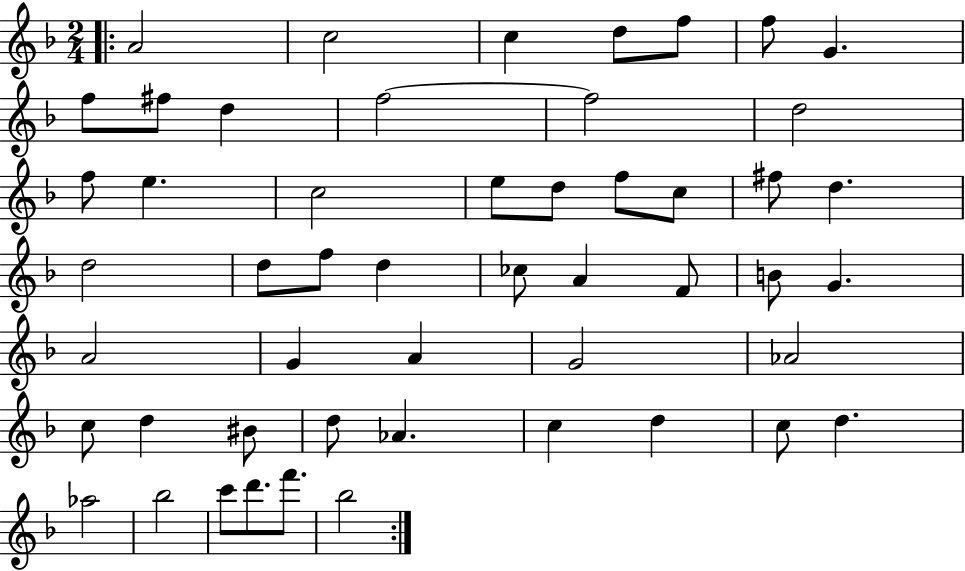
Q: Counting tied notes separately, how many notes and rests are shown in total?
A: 51